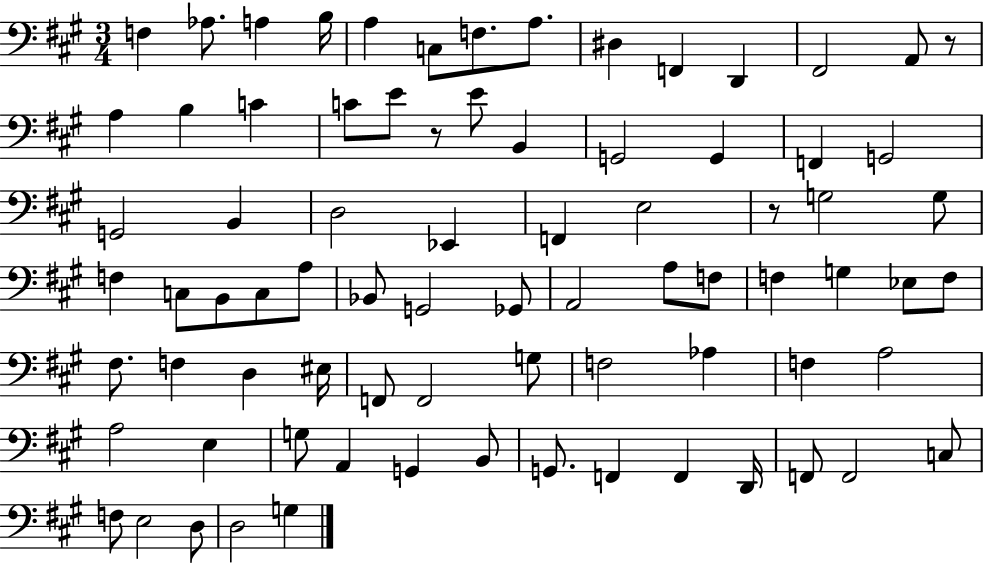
{
  \clef bass
  \numericTimeSignature
  \time 3/4
  \key a \major
  f4 aes8. a4 b16 | a4 c8 f8. a8. | dis4 f,4 d,4 | fis,2 a,8 r8 | \break a4 b4 c'4 | c'8 e'8 r8 e'8 b,4 | g,2 g,4 | f,4 g,2 | \break g,2 b,4 | d2 ees,4 | f,4 e2 | r8 g2 g8 | \break f4 c8 b,8 c8 a8 | bes,8 g,2 ges,8 | a,2 a8 f8 | f4 g4 ees8 f8 | \break fis8. f4 d4 eis16 | f,8 f,2 g8 | f2 aes4 | f4 a2 | \break a2 e4 | g8 a,4 g,4 b,8 | g,8. f,4 f,4 d,16 | f,8 f,2 c8 | \break f8 e2 d8 | d2 g4 | \bar "|."
}